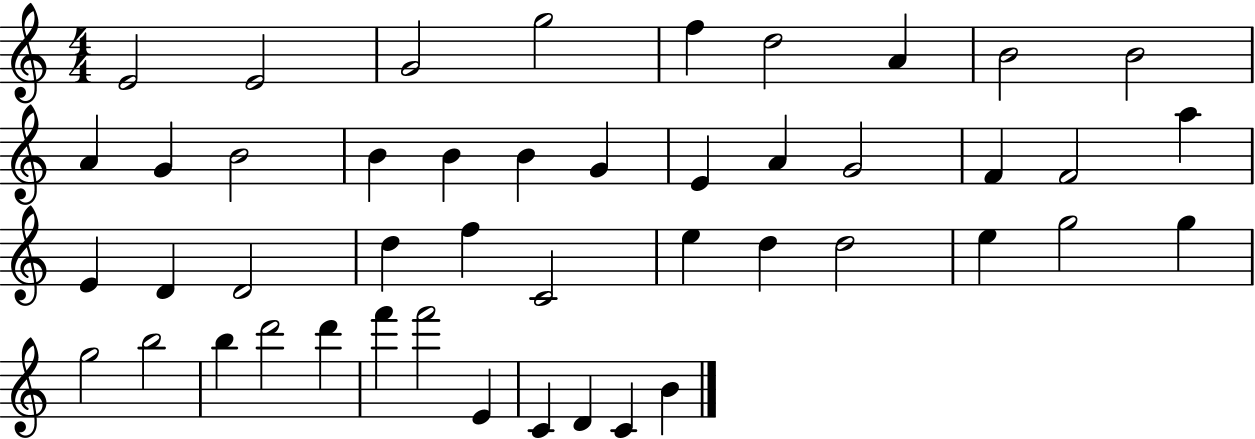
E4/h E4/h G4/h G5/h F5/q D5/h A4/q B4/h B4/h A4/q G4/q B4/h B4/q B4/q B4/q G4/q E4/q A4/q G4/h F4/q F4/h A5/q E4/q D4/q D4/h D5/q F5/q C4/h E5/q D5/q D5/h E5/q G5/h G5/q G5/h B5/h B5/q D6/h D6/q F6/q F6/h E4/q C4/q D4/q C4/q B4/q